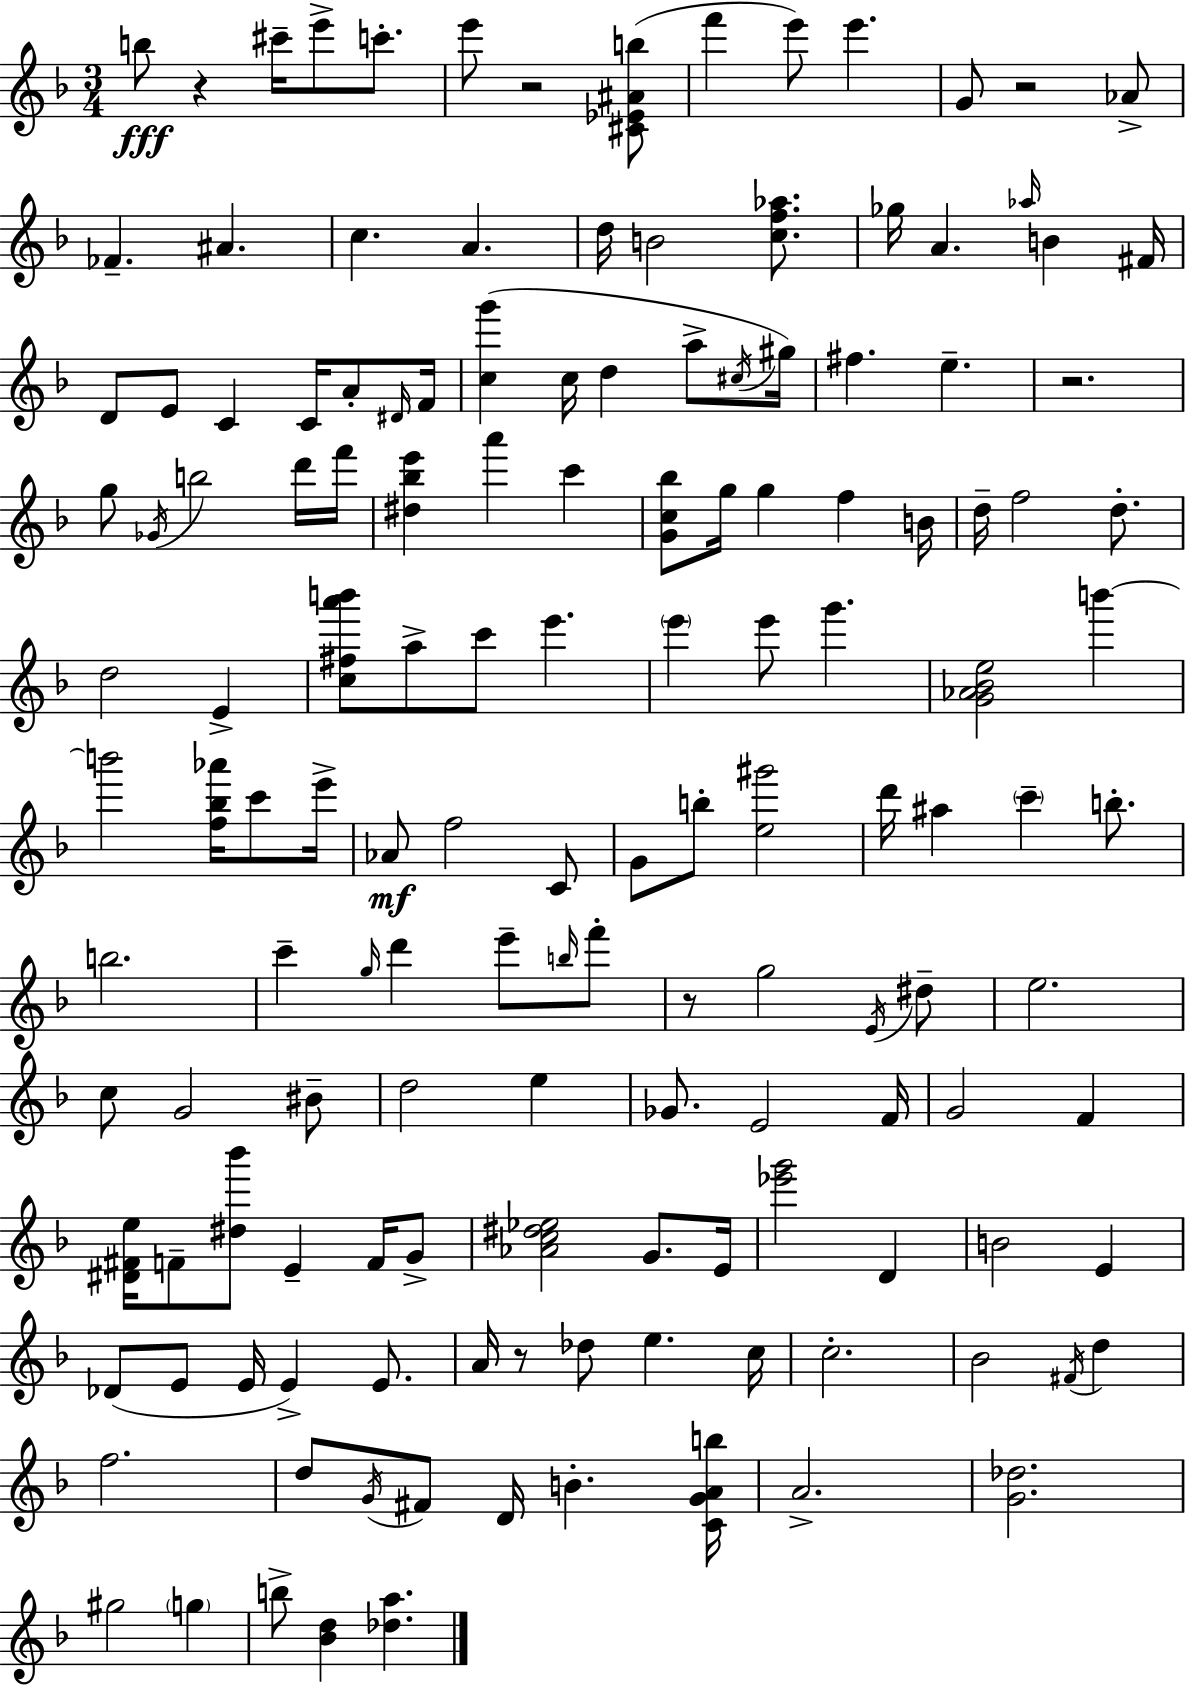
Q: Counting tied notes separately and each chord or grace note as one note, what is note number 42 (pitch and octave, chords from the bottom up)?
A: D6